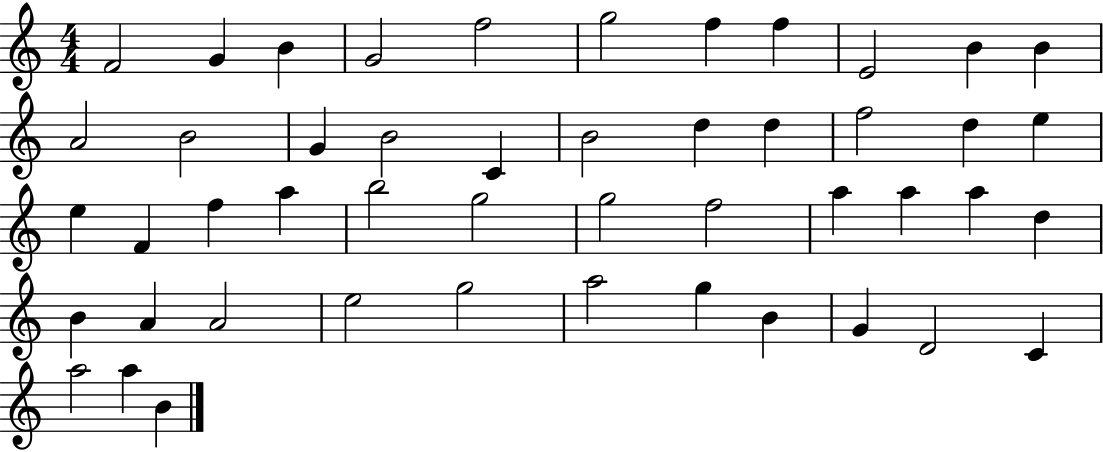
{
  \clef treble
  \numericTimeSignature
  \time 4/4
  \key c \major
  f'2 g'4 b'4 | g'2 f''2 | g''2 f''4 f''4 | e'2 b'4 b'4 | \break a'2 b'2 | g'4 b'2 c'4 | b'2 d''4 d''4 | f''2 d''4 e''4 | \break e''4 f'4 f''4 a''4 | b''2 g''2 | g''2 f''2 | a''4 a''4 a''4 d''4 | \break b'4 a'4 a'2 | e''2 g''2 | a''2 g''4 b'4 | g'4 d'2 c'4 | \break a''2 a''4 b'4 | \bar "|."
}